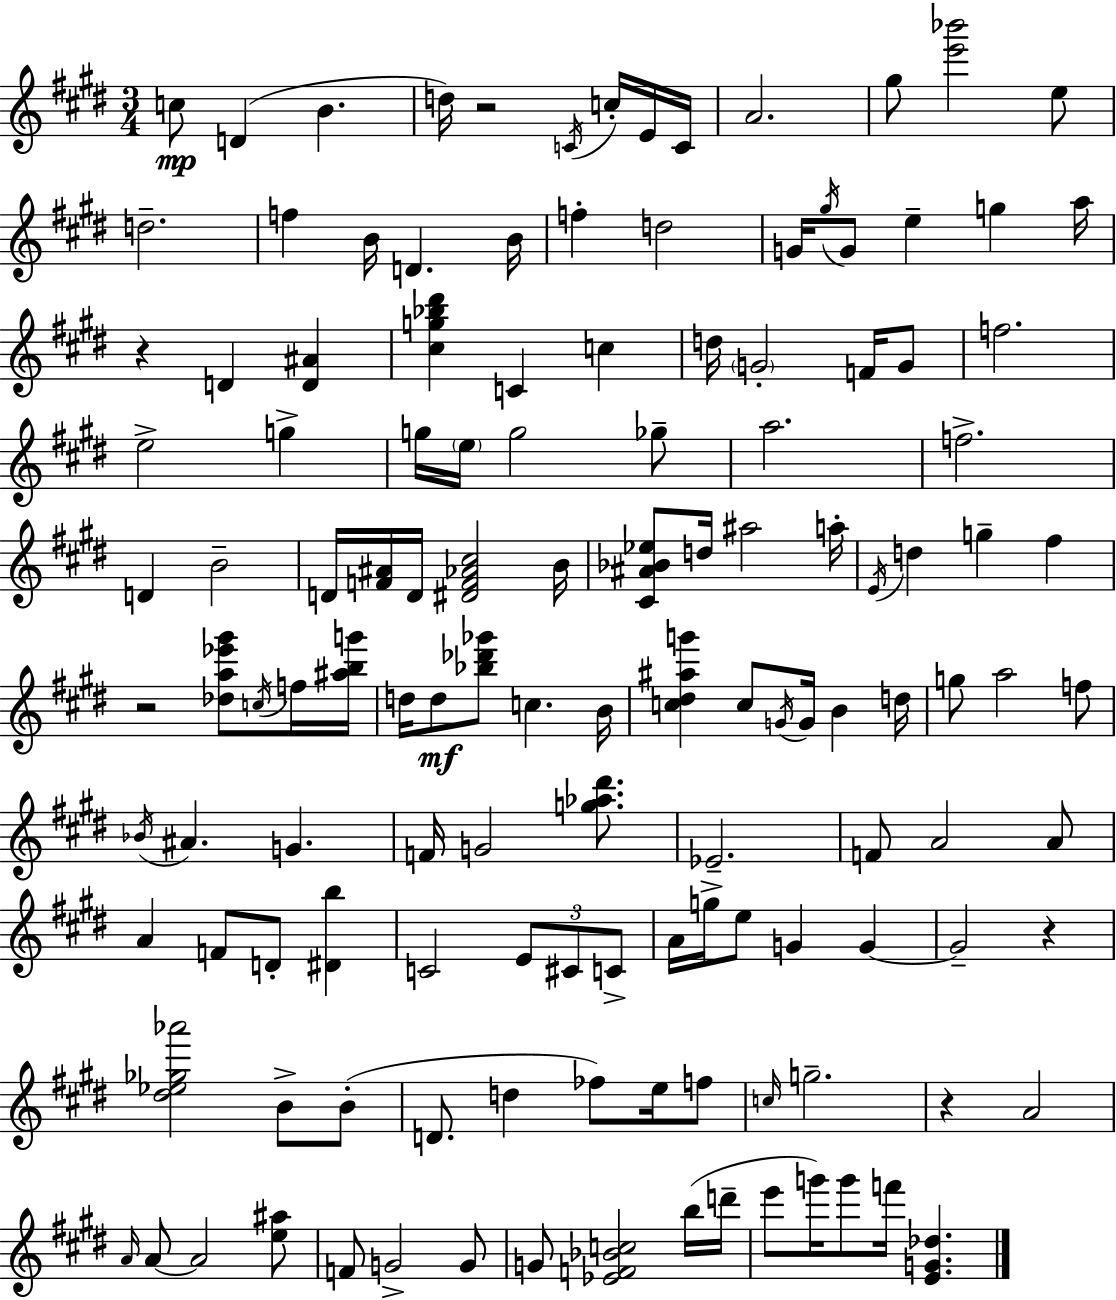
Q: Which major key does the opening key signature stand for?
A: E major